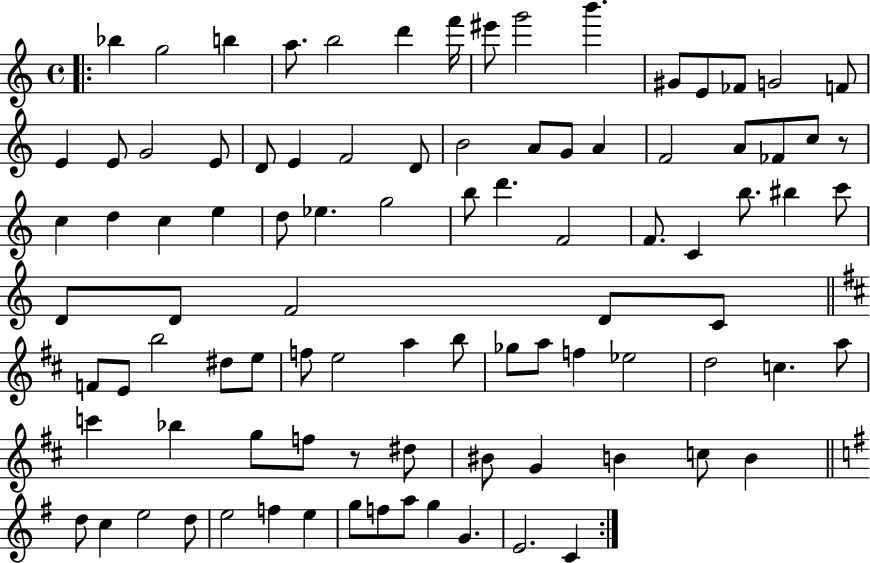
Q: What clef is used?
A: treble